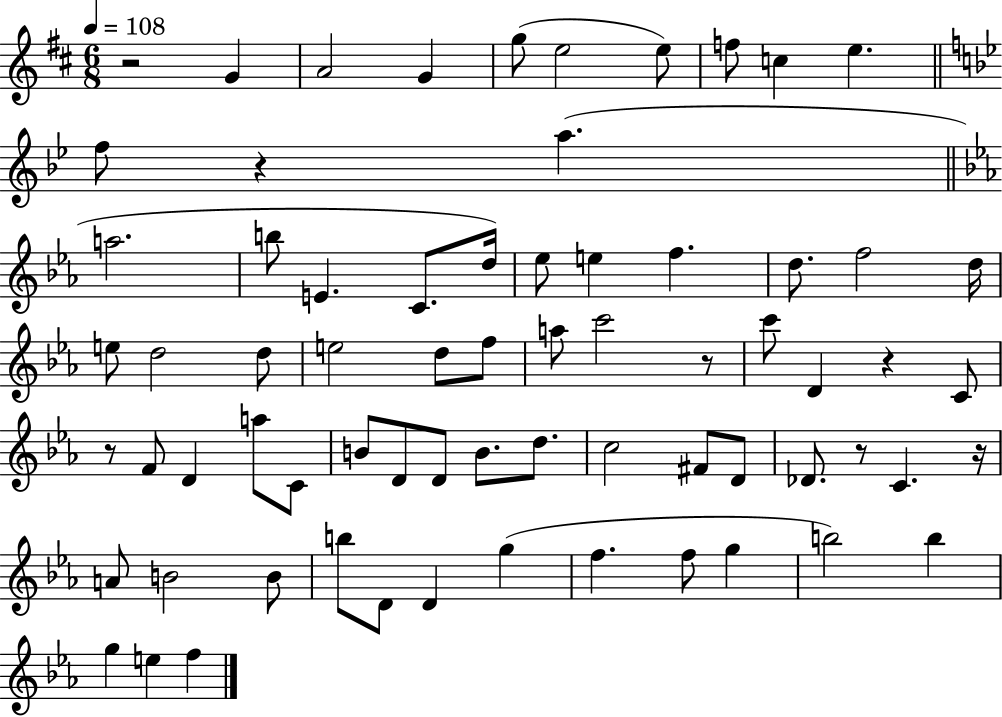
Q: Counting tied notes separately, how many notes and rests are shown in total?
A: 69